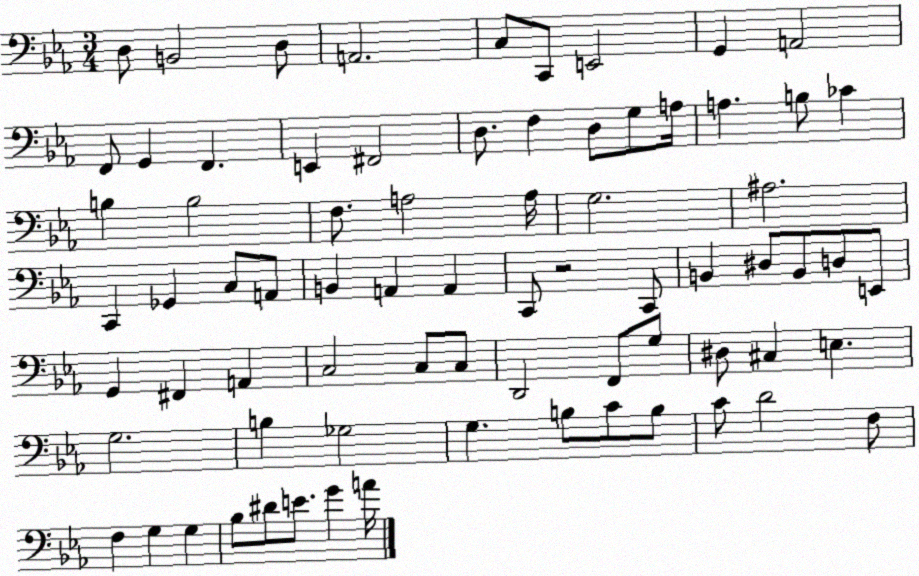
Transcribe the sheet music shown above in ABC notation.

X:1
T:
M:3/4
L:1/8
K:Eb clef=bass
D, =B,,4 D, | =A,,6 | C, C,, =E,,4 | G,,2 =A,,4 |
F,, G,,2 F,,3 | =E,,2 ^F,,4 | D,3/2 F,2 D, G, =A,/2 | =A,3 =B, _C2 |
=B,2 =B,4 | F,3/2 =A,4 =A,/2 | G,6 | ^A,6 |
C,,2 _G,,2 C, =A,, | =B,,2 =A,,2 =A,,2 | C,, z4 C,, | =B,,2 ^D, =B,, =D, =E,, |
G,,2 ^F,,2 =A,,2 | C,4 C, C, | D,,4 F,, G, | ^D, ^C,2 =E,3 |
G,6 | =B,2 _G,4 | G,3 =B, C =B, | C D4 F, |
F,2 G,2 G,2 | B, ^D =E3/2 G2 =A/2 |]